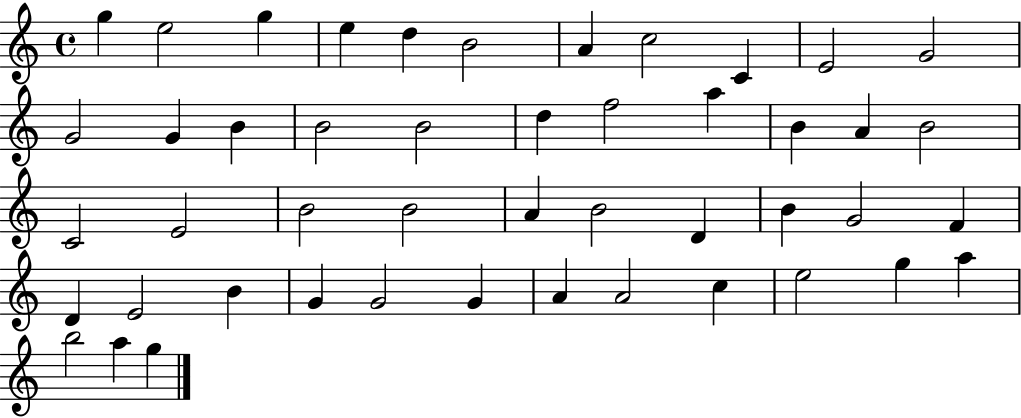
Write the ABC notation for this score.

X:1
T:
M:C
L:1/8
K:C
g2 e4 g2 | e2 d2 B4 | A2 c4 C2 | E4 G4 |
G4 G2 B2 | B4 B4 | d2 f4 a2 | B2 A2 B4 |
C4 E4 | B4 B4 | A2 B4 D2 | B2 G4 F2 |
D2 E4 B2 | G2 G4 G2 | A2 A4 c2 | e4 g2 a2 |
b4 a2 g2 |]